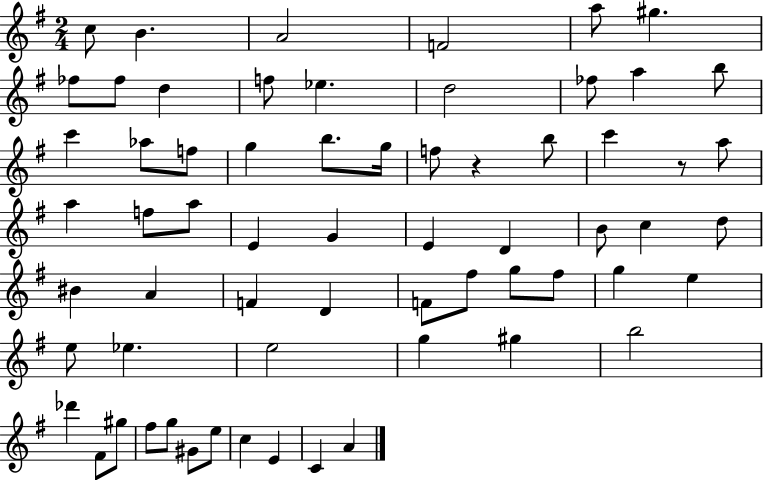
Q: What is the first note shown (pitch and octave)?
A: C5